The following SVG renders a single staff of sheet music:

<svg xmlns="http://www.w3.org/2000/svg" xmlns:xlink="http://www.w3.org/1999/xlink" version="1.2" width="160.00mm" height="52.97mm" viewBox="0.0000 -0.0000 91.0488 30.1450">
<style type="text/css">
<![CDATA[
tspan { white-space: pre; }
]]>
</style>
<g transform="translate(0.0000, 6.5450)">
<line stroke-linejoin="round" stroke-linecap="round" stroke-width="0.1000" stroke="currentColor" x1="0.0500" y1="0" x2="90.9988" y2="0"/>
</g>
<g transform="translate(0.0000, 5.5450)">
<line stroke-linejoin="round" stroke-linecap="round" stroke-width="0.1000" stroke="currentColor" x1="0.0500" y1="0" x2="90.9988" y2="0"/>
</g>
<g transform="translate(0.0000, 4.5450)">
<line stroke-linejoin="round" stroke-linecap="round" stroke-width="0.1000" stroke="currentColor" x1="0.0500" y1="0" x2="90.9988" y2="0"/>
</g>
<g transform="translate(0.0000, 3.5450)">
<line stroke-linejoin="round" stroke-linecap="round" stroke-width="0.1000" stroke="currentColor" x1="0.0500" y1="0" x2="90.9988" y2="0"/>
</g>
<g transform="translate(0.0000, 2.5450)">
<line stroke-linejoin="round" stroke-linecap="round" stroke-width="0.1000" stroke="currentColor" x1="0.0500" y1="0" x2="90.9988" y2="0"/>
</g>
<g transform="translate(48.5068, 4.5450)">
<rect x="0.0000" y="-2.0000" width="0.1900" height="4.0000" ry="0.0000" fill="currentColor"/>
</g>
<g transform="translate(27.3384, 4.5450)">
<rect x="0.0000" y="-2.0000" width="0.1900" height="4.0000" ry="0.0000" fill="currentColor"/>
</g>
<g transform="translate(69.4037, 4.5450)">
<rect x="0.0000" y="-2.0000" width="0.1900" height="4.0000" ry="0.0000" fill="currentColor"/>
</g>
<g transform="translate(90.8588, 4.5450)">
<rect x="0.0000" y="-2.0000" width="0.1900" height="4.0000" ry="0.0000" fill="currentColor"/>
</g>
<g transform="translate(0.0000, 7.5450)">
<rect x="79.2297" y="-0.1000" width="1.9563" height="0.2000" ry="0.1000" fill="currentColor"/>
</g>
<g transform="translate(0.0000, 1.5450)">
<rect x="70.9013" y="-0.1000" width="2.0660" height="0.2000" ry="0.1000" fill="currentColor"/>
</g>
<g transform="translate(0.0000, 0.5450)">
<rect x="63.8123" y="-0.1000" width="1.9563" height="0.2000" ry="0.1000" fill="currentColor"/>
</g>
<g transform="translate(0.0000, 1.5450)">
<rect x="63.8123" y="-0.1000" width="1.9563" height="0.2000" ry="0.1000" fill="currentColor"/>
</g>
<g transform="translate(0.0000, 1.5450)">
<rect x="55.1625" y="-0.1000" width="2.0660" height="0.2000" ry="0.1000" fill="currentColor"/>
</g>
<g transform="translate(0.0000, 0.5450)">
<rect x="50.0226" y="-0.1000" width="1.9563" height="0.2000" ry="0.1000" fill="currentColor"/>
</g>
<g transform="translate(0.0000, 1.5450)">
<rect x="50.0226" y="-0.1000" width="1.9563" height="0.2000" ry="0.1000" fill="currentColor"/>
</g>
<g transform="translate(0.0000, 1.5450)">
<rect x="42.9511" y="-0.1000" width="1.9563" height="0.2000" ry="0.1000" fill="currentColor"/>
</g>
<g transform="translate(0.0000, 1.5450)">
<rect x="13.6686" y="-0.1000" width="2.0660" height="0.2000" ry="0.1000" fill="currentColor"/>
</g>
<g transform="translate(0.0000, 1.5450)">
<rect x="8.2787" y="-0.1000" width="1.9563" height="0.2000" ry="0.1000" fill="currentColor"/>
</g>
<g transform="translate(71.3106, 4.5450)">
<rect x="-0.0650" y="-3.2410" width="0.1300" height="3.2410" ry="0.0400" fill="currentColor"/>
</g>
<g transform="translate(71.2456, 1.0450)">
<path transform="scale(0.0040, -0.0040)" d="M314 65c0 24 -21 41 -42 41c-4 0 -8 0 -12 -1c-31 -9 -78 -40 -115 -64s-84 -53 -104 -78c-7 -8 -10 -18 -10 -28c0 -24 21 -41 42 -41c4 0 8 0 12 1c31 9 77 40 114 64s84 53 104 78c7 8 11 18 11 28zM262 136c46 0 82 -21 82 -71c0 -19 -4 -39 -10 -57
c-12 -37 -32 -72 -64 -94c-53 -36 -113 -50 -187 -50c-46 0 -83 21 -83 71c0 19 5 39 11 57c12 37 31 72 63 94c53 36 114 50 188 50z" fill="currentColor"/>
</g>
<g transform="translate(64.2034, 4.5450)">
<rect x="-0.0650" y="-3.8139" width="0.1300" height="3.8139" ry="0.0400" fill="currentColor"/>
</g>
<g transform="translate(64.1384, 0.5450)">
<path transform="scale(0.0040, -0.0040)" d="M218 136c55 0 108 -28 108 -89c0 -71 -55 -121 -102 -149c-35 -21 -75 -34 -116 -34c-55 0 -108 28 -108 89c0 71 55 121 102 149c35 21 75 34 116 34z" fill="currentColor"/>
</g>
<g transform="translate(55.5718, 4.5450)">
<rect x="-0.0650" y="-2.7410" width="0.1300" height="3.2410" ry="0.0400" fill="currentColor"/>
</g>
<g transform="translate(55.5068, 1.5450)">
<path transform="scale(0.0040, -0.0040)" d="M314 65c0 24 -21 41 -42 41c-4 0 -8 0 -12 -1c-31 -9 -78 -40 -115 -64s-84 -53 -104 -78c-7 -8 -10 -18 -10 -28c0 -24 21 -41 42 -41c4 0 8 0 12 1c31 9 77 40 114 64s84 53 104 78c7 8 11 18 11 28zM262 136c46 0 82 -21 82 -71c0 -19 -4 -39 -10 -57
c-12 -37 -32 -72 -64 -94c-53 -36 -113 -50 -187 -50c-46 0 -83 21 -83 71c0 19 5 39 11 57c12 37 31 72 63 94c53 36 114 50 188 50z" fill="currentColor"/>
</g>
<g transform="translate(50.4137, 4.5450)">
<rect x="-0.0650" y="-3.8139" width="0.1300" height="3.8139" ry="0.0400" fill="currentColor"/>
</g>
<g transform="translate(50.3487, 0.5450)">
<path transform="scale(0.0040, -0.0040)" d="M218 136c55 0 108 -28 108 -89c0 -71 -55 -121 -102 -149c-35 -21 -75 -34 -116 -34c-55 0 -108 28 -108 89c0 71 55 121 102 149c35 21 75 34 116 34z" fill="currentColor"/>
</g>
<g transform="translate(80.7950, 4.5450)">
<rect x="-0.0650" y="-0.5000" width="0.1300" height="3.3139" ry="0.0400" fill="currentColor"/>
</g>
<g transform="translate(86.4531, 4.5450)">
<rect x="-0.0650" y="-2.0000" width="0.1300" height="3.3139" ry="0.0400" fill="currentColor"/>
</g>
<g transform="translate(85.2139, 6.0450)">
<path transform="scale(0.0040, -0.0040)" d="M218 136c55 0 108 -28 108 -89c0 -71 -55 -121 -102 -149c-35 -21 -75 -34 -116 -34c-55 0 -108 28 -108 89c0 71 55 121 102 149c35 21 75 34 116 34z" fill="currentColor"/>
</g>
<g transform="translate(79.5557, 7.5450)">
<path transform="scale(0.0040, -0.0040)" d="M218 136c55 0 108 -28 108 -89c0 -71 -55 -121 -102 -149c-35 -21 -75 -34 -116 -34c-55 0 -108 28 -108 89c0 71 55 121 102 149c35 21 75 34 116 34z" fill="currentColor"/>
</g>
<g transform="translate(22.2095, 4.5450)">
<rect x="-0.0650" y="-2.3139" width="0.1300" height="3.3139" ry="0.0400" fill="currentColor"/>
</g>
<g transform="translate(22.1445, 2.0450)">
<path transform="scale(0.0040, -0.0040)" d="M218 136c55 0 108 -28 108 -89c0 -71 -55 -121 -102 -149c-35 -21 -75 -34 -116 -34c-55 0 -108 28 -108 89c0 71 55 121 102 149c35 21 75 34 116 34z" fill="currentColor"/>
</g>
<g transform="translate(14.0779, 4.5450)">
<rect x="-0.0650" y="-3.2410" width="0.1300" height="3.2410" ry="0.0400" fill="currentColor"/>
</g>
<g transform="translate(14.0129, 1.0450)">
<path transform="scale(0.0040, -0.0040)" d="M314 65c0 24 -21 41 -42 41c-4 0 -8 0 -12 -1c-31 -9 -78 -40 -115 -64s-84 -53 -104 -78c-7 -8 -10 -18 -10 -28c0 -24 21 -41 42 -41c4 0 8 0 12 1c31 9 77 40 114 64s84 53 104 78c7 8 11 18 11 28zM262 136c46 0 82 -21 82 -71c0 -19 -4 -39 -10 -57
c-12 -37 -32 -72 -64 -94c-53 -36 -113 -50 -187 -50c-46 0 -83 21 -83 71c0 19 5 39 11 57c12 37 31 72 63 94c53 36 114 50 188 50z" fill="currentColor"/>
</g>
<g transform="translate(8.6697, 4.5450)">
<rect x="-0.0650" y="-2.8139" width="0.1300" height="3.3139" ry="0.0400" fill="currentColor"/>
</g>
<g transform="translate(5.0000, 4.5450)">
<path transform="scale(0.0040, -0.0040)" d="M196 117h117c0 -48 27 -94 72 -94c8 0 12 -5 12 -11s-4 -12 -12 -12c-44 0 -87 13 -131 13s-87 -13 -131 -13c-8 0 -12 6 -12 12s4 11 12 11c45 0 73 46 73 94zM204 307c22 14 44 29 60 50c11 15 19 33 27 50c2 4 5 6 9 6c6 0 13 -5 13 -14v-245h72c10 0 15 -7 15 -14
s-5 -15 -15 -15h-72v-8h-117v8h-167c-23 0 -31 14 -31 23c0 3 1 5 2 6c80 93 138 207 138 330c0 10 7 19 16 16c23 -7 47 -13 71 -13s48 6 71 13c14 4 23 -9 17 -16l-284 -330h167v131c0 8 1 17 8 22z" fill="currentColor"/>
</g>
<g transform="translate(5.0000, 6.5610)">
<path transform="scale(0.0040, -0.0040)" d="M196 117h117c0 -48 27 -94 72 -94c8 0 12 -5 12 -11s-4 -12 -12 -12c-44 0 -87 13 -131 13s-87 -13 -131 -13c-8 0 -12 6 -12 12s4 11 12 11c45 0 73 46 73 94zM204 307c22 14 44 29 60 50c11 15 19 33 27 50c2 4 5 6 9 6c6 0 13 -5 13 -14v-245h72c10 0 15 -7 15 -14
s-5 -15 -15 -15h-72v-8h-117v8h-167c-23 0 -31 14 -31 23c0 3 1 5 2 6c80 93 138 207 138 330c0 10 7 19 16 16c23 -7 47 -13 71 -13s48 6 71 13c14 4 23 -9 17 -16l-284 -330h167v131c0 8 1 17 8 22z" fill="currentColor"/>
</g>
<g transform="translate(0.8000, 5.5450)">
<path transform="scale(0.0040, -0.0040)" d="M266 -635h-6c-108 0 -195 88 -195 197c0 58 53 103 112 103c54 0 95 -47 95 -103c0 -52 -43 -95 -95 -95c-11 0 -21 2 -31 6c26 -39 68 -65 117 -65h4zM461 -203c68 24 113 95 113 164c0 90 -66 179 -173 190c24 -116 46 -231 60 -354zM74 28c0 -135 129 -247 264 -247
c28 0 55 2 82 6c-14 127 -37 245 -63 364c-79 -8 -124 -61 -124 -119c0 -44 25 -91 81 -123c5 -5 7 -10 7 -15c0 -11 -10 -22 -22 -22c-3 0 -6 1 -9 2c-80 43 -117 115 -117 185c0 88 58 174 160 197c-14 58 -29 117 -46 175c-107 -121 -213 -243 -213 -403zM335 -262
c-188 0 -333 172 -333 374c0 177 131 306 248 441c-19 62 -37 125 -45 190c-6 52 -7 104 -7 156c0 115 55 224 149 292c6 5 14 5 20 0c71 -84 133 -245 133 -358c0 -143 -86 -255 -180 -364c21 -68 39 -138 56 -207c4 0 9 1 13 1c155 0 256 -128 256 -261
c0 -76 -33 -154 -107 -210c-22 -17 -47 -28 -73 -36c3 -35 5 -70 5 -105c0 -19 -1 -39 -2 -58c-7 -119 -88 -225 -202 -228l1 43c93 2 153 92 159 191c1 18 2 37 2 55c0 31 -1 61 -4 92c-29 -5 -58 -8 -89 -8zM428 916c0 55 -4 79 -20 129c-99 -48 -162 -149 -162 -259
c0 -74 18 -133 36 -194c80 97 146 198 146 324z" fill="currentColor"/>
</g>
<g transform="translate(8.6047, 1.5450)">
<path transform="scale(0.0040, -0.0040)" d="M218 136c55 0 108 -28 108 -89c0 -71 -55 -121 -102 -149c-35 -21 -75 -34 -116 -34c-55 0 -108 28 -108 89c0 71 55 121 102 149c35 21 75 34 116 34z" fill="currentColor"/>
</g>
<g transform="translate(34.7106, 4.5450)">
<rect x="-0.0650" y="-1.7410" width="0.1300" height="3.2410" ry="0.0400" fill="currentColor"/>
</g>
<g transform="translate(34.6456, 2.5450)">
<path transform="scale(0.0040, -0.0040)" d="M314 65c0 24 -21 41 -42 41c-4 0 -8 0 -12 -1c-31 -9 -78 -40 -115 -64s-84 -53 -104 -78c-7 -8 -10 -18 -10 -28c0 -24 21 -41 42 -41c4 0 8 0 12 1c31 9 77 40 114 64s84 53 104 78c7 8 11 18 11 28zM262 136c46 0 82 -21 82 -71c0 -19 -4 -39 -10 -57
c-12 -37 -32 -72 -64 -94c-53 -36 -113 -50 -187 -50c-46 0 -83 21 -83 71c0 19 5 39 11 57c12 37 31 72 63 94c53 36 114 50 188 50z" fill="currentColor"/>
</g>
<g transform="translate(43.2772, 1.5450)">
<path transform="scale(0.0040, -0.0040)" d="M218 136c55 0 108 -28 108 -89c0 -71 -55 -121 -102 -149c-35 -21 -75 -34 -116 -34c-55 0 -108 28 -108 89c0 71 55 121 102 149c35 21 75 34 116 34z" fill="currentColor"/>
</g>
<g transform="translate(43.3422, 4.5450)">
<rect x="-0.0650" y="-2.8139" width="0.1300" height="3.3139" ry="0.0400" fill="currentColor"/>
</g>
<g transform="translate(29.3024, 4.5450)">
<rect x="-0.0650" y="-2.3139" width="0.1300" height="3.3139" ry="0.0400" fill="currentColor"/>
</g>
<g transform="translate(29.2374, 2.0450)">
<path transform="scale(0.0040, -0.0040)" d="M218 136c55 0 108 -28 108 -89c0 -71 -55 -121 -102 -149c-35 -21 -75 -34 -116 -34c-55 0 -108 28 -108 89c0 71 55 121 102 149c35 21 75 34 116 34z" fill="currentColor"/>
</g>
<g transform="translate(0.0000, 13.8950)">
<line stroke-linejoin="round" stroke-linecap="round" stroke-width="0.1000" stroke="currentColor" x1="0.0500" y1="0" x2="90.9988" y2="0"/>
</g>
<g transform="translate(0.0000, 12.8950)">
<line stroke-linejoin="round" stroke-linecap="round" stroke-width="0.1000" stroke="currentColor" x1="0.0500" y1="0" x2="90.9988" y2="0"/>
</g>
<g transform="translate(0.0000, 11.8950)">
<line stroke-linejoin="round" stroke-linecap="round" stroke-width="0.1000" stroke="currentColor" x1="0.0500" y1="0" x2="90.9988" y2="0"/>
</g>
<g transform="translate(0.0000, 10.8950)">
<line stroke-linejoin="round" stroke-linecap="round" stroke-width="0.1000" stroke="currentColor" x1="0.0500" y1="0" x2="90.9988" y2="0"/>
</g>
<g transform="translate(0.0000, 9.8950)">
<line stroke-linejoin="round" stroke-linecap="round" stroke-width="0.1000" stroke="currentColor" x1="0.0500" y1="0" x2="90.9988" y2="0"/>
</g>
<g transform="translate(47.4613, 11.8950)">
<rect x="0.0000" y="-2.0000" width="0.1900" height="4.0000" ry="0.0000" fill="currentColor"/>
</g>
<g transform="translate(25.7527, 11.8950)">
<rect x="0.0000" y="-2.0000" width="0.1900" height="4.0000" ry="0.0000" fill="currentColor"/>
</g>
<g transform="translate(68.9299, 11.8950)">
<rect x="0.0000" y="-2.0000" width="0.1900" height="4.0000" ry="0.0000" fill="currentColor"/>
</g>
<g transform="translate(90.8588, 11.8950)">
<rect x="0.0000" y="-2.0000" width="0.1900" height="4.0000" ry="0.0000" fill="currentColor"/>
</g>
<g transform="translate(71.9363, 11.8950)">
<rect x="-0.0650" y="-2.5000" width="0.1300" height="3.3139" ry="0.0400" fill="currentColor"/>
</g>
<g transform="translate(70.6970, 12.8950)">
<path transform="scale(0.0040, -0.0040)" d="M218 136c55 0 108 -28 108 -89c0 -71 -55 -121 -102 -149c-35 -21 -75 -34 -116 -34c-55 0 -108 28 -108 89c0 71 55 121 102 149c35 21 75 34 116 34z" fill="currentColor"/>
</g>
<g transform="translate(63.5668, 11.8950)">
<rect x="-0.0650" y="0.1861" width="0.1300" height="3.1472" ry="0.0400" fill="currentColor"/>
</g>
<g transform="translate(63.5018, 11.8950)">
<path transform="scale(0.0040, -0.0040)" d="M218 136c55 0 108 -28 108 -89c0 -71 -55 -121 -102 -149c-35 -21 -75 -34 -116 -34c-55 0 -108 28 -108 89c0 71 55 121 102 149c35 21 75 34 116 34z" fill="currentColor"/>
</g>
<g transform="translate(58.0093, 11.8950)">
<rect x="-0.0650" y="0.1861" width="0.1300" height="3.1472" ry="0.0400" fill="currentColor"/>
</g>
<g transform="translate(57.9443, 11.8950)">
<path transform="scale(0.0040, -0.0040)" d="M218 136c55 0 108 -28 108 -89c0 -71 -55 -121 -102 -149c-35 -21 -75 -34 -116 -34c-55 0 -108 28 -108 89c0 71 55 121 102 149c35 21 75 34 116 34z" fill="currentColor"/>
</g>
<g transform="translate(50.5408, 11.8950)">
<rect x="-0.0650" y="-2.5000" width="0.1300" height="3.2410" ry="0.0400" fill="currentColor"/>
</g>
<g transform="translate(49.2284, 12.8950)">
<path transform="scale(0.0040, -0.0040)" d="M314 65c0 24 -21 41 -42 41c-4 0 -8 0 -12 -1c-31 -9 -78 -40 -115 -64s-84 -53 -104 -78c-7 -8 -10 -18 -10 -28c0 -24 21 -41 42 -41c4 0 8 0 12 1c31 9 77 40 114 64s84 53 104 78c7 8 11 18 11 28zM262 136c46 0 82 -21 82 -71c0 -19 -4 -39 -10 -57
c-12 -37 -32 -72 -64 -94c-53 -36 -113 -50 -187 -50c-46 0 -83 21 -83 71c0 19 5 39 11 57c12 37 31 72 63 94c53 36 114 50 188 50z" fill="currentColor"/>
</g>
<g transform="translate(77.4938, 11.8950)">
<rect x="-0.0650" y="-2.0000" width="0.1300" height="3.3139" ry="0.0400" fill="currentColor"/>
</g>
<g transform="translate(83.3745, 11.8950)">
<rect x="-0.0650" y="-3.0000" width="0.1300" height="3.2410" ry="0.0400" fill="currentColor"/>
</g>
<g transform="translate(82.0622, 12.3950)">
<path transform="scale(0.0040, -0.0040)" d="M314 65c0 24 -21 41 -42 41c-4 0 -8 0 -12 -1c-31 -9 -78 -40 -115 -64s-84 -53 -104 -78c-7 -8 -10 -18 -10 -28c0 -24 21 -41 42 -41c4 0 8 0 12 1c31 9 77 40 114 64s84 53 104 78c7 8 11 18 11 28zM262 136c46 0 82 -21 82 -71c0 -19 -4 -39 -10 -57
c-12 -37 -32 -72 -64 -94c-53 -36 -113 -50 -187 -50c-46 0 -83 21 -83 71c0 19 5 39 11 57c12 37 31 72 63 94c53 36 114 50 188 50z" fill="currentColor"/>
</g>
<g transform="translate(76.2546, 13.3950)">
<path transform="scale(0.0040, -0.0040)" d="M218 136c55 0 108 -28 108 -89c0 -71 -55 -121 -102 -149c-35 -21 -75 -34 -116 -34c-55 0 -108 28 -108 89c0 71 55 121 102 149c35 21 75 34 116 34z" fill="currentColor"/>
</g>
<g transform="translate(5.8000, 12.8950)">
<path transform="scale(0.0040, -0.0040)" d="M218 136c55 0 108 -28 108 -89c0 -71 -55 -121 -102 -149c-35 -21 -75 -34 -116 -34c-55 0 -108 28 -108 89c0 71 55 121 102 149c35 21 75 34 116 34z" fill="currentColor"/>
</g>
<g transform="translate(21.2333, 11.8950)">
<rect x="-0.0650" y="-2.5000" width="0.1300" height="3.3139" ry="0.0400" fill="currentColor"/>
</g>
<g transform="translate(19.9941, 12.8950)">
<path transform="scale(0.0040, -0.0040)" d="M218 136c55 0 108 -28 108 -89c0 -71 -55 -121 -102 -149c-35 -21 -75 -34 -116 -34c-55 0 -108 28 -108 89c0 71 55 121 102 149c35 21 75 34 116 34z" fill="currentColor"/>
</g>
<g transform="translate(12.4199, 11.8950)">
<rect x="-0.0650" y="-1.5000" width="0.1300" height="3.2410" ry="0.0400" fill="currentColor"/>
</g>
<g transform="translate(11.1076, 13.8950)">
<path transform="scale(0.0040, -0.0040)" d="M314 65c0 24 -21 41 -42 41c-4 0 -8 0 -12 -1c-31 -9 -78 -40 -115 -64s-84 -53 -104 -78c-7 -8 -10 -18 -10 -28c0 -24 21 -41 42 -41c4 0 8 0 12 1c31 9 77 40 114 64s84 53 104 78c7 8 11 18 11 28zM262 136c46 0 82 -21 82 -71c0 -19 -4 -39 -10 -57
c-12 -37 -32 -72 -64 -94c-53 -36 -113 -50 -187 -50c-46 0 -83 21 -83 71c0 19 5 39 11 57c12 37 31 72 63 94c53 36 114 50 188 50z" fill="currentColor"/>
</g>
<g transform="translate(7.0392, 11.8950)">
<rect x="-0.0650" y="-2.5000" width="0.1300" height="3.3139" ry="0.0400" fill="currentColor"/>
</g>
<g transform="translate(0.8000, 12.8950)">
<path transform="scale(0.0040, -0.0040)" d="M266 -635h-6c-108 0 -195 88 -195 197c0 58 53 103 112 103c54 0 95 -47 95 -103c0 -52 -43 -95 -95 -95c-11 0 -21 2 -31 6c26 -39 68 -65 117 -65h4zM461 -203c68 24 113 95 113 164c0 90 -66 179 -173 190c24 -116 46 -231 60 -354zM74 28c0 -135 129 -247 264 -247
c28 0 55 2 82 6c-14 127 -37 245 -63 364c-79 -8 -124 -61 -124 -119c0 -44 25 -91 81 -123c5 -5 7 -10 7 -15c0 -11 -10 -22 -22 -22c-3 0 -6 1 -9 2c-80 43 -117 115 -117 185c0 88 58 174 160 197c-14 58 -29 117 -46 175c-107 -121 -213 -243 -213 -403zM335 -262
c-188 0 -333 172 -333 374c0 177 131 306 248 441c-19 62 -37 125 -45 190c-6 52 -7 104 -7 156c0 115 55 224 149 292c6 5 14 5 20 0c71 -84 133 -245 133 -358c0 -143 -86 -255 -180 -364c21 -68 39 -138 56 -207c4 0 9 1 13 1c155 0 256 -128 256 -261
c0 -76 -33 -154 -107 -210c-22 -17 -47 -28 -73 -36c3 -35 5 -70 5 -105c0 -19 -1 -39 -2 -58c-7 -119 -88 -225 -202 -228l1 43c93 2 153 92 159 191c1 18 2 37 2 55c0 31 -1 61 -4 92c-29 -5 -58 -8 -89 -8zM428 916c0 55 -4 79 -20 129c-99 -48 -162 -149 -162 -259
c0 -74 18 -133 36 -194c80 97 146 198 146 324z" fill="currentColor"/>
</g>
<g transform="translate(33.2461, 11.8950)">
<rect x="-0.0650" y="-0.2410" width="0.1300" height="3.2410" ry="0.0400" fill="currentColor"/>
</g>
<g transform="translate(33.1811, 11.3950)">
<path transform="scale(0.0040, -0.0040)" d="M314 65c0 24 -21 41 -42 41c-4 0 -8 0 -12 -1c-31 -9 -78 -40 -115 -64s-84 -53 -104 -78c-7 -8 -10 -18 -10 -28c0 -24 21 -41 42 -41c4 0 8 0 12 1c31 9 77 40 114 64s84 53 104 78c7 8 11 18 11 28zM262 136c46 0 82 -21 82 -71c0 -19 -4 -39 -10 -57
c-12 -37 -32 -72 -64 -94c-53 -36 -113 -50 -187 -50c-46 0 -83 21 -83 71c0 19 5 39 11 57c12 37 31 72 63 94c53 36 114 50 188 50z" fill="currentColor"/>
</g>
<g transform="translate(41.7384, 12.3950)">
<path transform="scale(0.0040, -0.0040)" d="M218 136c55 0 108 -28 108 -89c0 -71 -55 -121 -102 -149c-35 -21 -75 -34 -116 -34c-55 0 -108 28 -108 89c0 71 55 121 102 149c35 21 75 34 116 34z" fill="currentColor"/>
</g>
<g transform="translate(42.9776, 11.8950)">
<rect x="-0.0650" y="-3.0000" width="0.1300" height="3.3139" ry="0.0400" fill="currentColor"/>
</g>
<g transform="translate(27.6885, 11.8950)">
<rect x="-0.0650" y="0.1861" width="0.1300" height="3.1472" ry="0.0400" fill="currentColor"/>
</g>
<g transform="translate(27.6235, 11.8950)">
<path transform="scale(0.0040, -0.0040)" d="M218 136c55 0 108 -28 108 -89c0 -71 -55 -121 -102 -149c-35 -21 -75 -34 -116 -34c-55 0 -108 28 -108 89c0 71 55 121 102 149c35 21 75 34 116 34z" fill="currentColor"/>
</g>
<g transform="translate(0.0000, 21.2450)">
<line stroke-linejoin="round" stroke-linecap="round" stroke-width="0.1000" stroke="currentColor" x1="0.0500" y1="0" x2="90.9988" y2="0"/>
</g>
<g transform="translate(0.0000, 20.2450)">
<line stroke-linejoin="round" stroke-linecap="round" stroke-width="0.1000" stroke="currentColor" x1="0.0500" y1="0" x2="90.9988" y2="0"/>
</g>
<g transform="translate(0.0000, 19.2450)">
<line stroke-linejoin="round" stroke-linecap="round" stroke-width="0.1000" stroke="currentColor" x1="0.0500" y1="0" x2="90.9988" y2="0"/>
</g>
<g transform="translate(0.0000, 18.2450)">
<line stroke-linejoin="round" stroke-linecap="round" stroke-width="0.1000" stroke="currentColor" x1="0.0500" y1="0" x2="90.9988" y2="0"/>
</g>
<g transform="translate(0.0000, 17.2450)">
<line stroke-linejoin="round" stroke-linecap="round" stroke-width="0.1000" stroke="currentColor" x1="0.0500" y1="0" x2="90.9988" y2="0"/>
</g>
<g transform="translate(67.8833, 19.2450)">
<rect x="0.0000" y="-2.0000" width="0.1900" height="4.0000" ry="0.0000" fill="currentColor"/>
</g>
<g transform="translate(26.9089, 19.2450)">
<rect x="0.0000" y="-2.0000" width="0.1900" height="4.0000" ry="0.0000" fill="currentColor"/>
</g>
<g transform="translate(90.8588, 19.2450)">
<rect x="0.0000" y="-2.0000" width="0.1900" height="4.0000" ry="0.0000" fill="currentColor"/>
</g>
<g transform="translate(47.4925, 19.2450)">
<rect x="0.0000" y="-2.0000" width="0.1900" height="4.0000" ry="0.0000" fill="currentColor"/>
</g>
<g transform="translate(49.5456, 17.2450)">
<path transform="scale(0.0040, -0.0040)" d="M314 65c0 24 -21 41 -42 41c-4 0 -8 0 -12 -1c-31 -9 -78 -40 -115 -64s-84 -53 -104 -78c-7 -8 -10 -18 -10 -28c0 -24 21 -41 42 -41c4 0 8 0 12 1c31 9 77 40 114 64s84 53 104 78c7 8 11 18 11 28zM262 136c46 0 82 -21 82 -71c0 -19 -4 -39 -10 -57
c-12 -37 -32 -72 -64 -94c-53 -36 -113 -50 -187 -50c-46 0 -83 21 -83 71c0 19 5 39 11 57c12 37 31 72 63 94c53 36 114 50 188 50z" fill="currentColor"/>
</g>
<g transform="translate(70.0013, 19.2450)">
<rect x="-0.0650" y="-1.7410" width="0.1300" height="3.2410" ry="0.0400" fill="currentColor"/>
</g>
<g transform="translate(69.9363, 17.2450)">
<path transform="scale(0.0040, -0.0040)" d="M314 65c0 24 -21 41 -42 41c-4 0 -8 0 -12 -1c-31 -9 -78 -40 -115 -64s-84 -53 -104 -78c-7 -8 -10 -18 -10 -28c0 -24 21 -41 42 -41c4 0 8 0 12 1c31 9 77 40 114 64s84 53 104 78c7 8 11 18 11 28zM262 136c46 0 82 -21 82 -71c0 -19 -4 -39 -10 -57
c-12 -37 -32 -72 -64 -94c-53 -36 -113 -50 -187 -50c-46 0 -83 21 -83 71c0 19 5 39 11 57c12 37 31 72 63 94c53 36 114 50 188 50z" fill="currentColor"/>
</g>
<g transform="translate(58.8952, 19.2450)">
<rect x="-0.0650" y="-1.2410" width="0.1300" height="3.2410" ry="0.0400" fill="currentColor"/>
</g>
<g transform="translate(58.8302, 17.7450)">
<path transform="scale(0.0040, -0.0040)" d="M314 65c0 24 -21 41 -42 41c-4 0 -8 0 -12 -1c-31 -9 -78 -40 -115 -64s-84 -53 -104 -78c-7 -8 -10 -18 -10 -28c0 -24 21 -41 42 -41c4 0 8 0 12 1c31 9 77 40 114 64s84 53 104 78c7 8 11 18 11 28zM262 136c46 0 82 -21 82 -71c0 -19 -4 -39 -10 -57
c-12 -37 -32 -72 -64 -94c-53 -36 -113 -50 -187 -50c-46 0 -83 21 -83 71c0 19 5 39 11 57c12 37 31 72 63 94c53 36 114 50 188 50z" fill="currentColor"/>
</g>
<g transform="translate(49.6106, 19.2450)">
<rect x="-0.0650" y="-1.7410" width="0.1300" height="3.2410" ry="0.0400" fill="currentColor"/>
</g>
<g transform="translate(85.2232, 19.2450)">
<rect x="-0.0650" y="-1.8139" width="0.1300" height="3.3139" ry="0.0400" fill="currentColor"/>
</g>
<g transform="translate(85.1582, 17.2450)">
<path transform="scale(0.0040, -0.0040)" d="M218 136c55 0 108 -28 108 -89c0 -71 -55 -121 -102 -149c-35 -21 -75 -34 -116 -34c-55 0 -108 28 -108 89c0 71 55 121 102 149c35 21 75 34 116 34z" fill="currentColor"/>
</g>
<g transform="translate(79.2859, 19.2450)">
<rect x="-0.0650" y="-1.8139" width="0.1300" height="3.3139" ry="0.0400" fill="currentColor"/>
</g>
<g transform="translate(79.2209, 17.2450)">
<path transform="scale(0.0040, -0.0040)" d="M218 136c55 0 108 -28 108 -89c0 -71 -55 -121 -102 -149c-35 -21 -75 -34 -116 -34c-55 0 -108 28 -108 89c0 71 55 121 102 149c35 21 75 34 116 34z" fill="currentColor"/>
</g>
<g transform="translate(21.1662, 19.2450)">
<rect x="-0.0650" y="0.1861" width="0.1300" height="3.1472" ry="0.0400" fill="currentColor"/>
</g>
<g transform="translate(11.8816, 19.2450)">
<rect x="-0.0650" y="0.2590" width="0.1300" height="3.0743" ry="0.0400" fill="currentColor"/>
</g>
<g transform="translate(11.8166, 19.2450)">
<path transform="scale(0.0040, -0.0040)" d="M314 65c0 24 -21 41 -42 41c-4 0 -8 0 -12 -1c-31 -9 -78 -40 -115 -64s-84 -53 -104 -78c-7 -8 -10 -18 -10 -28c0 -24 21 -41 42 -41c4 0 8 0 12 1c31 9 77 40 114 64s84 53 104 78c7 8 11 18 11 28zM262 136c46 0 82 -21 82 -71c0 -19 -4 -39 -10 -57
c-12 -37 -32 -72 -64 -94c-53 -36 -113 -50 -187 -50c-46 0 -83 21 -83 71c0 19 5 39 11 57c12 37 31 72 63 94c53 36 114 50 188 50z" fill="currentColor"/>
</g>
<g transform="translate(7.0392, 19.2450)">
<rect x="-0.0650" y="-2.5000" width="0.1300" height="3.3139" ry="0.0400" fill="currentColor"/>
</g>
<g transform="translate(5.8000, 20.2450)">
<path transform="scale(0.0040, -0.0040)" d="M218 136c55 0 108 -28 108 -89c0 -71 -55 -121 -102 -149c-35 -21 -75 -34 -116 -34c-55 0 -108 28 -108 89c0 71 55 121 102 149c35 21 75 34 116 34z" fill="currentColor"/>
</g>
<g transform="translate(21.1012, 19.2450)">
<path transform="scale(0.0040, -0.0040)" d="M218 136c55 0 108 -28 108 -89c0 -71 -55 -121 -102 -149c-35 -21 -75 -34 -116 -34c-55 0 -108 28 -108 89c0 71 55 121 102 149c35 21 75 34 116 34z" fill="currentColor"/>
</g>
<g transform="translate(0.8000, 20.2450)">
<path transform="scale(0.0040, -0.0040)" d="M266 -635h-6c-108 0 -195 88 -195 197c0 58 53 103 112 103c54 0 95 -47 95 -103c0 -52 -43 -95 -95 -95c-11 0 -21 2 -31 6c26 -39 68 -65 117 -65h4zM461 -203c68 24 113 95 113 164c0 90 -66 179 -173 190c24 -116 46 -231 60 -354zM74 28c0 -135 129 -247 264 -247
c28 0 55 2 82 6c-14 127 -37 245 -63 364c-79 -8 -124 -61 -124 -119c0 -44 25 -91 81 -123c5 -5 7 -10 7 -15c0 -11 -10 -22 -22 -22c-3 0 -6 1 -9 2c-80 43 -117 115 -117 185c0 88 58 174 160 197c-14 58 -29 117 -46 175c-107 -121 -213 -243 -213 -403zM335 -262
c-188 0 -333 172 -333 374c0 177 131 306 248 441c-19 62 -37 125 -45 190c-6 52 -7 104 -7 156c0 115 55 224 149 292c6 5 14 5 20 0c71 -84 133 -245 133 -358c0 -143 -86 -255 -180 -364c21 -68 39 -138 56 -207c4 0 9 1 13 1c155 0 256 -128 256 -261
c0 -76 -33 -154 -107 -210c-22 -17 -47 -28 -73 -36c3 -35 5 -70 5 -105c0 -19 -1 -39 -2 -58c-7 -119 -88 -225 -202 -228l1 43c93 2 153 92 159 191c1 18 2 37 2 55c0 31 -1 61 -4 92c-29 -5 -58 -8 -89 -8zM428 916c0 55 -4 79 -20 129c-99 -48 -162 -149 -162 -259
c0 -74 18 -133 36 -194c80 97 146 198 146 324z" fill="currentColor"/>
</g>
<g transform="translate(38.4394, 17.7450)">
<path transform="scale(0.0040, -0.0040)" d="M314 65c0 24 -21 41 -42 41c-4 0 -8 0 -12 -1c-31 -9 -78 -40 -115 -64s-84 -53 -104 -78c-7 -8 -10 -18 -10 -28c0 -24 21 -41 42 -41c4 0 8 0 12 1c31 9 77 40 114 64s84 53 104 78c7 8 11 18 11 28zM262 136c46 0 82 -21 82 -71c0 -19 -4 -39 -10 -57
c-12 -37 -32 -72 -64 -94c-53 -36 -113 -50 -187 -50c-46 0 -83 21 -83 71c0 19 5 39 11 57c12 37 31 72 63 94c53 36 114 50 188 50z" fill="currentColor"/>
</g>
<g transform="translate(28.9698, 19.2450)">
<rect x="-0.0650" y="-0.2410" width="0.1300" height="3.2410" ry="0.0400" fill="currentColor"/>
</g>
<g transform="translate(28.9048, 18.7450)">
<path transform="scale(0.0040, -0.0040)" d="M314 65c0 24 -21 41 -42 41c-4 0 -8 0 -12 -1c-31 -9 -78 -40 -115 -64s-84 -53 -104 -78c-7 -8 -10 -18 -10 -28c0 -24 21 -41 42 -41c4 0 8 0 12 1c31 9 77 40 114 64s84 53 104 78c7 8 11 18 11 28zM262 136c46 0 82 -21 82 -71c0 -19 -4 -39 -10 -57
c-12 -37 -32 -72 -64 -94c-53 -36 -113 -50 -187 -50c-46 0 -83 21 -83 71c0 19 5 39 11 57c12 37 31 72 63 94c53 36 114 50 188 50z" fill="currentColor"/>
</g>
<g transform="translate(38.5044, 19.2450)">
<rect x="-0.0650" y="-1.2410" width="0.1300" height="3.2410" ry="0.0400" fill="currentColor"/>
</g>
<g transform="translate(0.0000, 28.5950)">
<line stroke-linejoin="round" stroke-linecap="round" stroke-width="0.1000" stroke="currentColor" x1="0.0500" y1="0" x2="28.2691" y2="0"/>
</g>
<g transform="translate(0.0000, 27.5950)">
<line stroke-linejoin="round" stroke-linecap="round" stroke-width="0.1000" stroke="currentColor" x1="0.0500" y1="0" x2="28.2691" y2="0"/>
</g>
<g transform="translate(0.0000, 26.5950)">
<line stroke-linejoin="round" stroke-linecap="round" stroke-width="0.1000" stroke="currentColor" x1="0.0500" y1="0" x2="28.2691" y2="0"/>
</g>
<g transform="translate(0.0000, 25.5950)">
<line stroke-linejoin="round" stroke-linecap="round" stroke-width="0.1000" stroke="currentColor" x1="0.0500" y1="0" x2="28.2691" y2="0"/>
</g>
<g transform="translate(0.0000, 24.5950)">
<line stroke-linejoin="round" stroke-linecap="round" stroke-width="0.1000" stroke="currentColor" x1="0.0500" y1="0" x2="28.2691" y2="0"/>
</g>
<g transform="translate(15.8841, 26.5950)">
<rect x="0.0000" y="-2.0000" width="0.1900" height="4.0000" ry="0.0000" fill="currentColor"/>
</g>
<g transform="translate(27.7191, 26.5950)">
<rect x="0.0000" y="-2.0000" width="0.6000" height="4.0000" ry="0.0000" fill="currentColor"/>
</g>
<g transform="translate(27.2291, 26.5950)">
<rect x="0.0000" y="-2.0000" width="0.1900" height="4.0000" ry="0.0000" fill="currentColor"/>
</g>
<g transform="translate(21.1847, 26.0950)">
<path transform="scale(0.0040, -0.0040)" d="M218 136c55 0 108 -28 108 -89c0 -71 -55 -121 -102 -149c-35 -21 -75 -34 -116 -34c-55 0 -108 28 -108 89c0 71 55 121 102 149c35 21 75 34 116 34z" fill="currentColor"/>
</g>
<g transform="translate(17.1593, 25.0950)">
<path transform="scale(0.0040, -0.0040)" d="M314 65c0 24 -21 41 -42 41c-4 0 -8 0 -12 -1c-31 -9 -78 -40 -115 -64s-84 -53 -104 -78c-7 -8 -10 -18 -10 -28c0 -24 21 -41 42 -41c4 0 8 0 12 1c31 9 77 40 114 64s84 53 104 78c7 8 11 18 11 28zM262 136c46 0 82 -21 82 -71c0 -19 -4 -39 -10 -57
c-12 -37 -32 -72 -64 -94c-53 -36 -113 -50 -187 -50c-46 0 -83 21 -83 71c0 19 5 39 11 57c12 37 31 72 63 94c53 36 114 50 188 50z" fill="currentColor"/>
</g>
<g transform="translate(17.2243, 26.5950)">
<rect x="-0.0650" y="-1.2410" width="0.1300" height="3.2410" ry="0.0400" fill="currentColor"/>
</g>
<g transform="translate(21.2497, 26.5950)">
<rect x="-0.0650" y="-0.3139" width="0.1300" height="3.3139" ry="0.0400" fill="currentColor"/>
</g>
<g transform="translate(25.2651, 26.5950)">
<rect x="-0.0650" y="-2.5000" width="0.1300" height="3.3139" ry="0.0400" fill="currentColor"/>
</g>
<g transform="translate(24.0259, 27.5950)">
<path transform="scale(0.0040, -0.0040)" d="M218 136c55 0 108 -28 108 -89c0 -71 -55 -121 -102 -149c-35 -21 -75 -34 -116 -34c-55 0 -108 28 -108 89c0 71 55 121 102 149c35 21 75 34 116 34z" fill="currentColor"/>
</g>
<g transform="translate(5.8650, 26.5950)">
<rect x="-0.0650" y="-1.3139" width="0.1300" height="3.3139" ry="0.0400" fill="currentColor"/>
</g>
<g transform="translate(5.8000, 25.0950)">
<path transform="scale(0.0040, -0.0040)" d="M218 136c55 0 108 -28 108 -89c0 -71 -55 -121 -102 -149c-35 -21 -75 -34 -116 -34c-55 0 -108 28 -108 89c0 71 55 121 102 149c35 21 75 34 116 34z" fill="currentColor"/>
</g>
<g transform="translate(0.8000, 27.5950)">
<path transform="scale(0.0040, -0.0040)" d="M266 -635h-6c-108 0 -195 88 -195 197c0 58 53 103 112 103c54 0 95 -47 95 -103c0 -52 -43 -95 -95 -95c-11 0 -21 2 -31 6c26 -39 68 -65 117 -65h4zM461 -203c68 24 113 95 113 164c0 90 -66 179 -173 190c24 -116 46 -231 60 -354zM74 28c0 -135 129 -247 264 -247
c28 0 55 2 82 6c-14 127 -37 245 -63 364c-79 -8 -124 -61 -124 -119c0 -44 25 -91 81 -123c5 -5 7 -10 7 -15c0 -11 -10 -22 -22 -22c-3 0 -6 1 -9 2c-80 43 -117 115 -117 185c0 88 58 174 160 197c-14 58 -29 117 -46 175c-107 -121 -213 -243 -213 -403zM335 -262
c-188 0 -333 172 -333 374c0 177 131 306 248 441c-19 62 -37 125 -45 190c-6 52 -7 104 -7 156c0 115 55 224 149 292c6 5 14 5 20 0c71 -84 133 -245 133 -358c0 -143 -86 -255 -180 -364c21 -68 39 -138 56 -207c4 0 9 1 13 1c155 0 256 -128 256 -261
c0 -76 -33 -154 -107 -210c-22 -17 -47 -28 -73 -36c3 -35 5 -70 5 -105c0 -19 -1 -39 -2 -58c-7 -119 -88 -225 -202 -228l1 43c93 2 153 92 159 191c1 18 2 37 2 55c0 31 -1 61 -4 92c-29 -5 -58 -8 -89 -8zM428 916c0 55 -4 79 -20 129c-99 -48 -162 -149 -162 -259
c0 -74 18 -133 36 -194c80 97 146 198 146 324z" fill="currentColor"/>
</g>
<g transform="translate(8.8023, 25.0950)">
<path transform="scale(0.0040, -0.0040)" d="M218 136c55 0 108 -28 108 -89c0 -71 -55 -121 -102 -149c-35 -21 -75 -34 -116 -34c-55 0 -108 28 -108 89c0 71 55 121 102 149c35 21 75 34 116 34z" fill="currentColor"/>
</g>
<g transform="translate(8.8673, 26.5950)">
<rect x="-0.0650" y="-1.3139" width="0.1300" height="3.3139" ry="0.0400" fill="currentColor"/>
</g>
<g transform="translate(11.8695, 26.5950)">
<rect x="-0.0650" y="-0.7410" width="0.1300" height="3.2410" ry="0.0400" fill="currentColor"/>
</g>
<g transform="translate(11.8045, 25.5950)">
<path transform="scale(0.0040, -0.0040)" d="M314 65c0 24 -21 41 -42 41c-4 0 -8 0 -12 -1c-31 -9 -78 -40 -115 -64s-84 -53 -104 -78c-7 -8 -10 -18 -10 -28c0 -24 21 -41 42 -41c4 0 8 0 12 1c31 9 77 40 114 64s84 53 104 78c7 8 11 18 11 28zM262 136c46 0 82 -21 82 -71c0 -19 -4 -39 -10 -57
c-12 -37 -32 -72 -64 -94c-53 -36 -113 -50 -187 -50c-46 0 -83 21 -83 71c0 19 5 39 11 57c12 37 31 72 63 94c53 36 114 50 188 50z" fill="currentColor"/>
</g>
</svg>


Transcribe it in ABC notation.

X:1
T:
M:4/4
L:1/8
K:C
a2 b4 g2 | g2 f4 a2 | c'2 a4 c'2 | b4 C2 F2 |
G2 E4 G2 | B2 c4 A2 | G4 B2 B2 | G2 F2 A4 |
G2 B4 B2 | c4 e4 | f4 e4 | f4 f2 f2 |
e2 e2 d4 | e4 c2 G2 |]